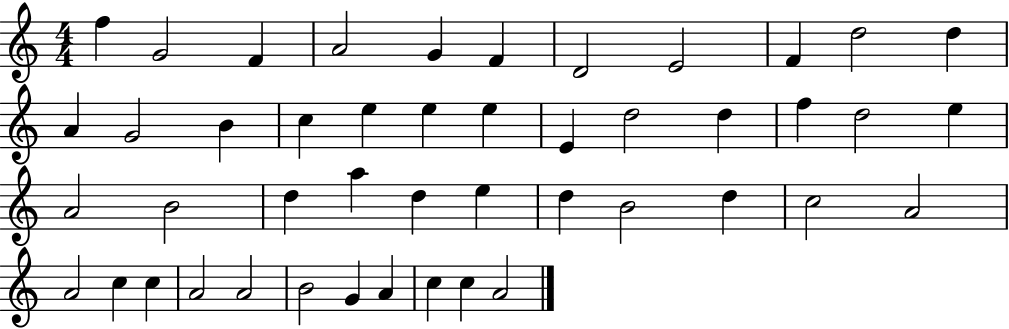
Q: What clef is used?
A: treble